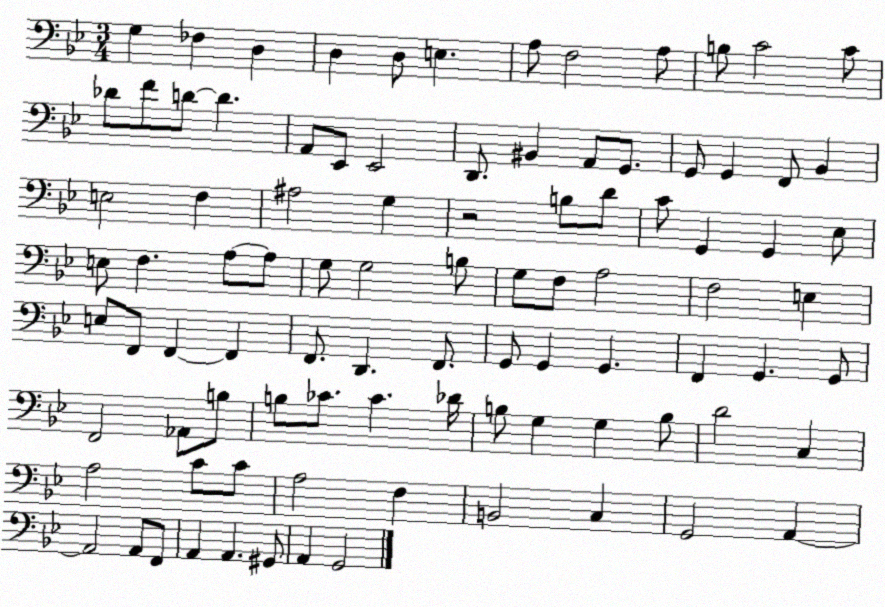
X:1
T:
M:3/4
L:1/8
K:Bb clef=bass
G,2 _F,2 D,2 | D,2 D, =E,3 | A, F,4 A, | =B, C4 C |
_D F =D- =D3 | A,, E,, E,,4 | D,,3/2 ^B,,2 A,, G,,3/2 | G,, G,,2 F,, B,,2 |
=E,4 F,2 | ^A,4 G,2 | z4 =B, D | C G,,2 G,,2 E, |
=E, F,3 A,- A, | G, G,4 =B, | G, F, A,4 | F,4 =E,2 |
=E, F,, F,,2- F,,2 | F,,3/2 D,,3 F,,3/2 | G,, G,,2 G,,3 | F,,2 G,,3 G,, |
F,,4 _A,, =B, | =B, _C3/2 _C3 _D/2 | =B, G,2 G,2 =B, | D4 C,2 |
A,4 C C | A,4 F,2 | =B,,4 C,2 | G,,4 A,,2- |
A,,4 A,, F,, | A,,2 A,,3 ^G,, | A,,2 G,,4 |]